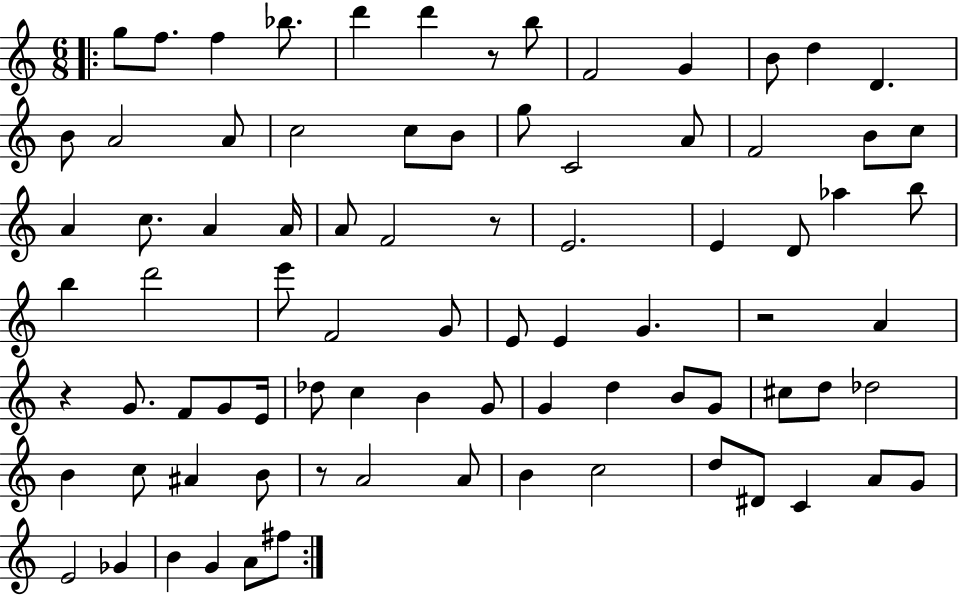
G5/e F5/e. F5/q Bb5/e. D6/q D6/q R/e B5/e F4/h G4/q B4/e D5/q D4/q. B4/e A4/h A4/e C5/h C5/e B4/e G5/e C4/h A4/e F4/h B4/e C5/e A4/q C5/e. A4/q A4/s A4/e F4/h R/e E4/h. E4/q D4/e Ab5/q B5/e B5/q D6/h E6/e F4/h G4/e E4/e E4/q G4/q. R/h A4/q R/q G4/e. F4/e G4/e E4/s Db5/e C5/q B4/q G4/e G4/q D5/q B4/e G4/e C#5/e D5/e Db5/h B4/q C5/e A#4/q B4/e R/e A4/h A4/e B4/q C5/h D5/e D#4/e C4/q A4/e G4/e E4/h Gb4/q B4/q G4/q A4/e F#5/e